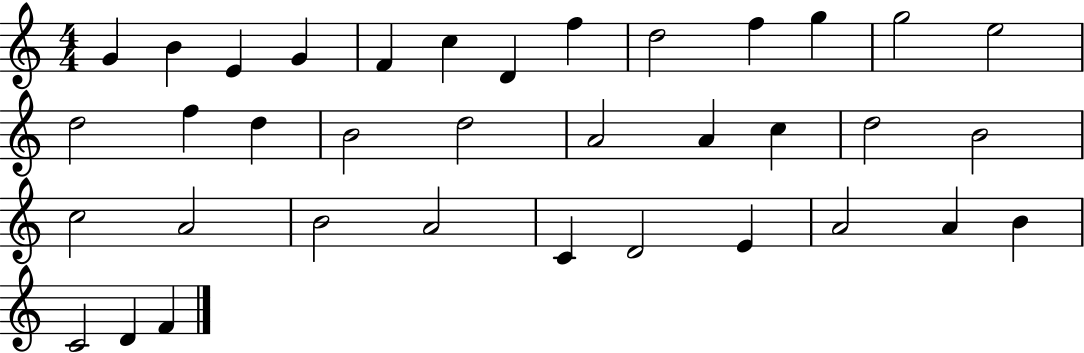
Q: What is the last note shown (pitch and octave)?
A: F4